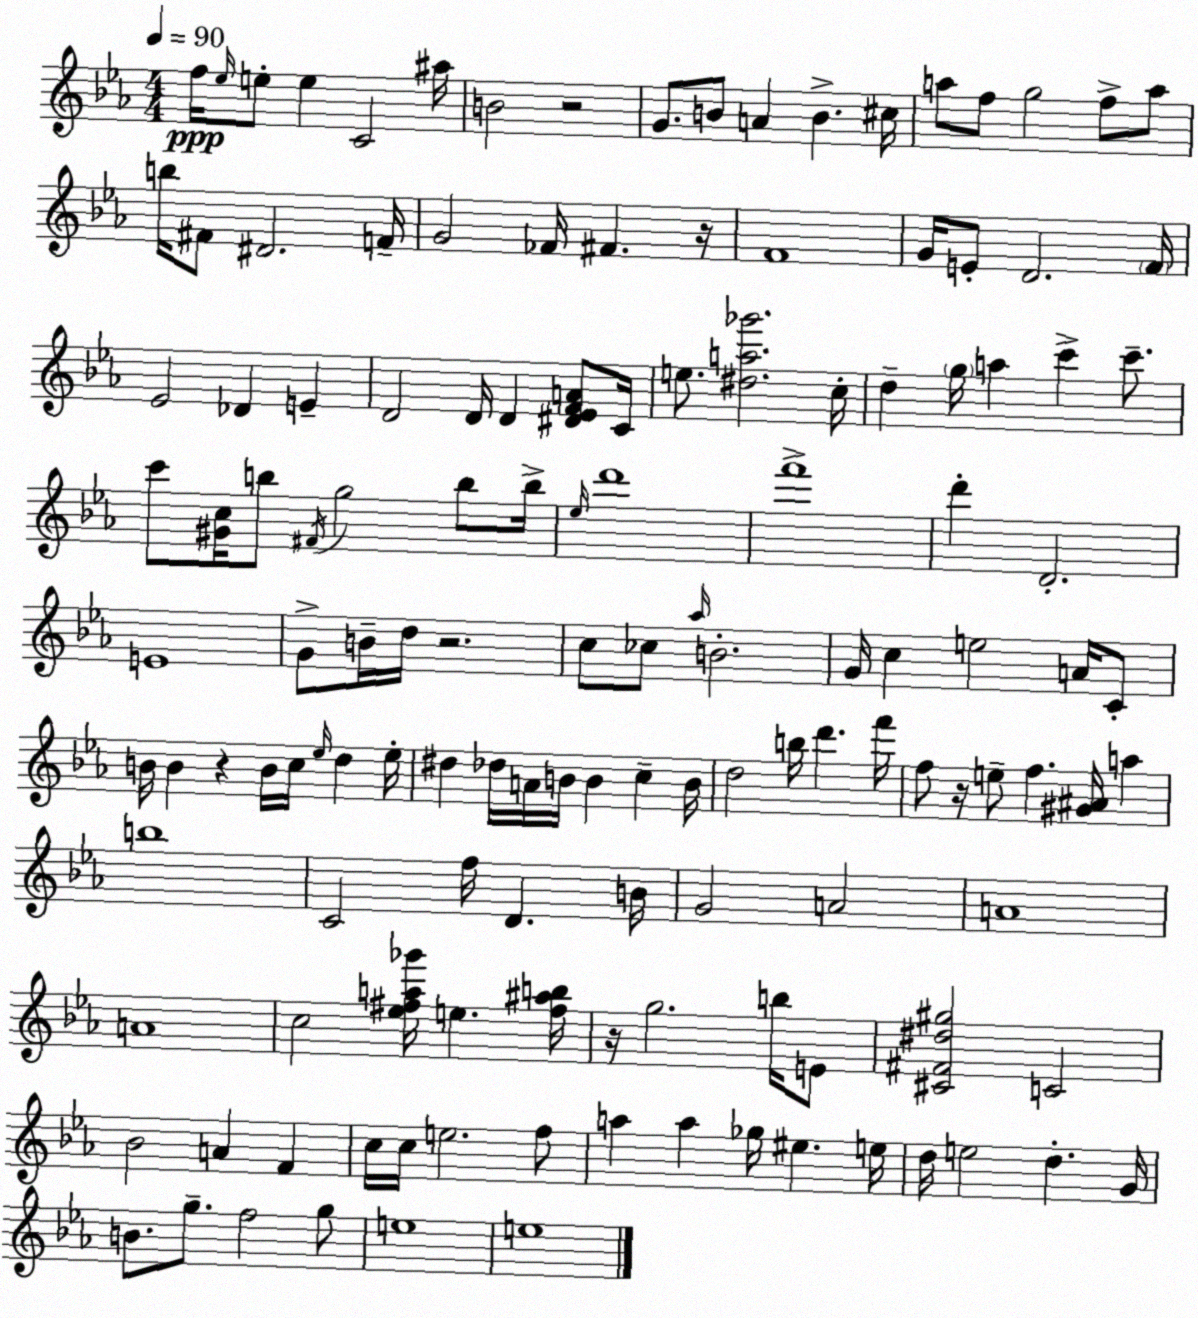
X:1
T:
M:4/4
L:1/8
Q:1/4=90
K:Cm
!ppp!f/2 {e/2} .=e =e2 C4 ^a/2 | =B4 z4 | G3/2 =B =A2 !accent!=B3 ^c/2 | =a f g4 !accent!f =a |
=b/2 ^F ^D6 !tenuto!=F/2 | G4 _F/2 ^F3 z/2 | F8 | G/2 .=E D6 F/2 |
E4 _D2 !tenuto!=E2 | D4 D/2 D2 [^DEF=A] C/2 | =e3/2 [^d=a_g']6 .c/2 | !tenuto!d2 g/2 =a2 !accent!c'2 !tenuto!c'3/2 |
c' [^Gc]/2 =b {/^F/2} =g4 =b !accent!=b/2 | {e/2} d'8 | !accent!f'8 | .d'2 .D6 |
=E8 | !accent!G !tenuto!=B/2 d/2 z6 | c _c {a/2} .=B6 | G/2 c2 =e4 =A/2 .C |
=B/2 =B2 z2 =B/2 c/2 {e/2} d2 .e/2 | ^d2 _d/2 =A/2 =B/2 =B2 !tenuto!c2 =B/2 | d4 =b/2 d'3 f'/2 | f z/2 !tenuto!=e f3 [^G^A]/2 =a2 |
=b8 | C4 f/2 D3 =B/2 | G4 =A4 | =A8 |
=A8 | c4 [e^f=a_g']/2 =e3 [^f^a=b]/2 | z/2 g6 =b/2 =E | [^C^F^d^g]4 =C4 |
B4 =A2 F2 | c/2 c/2 =e6 f | =a2 =a2 _g/2 ^e3 =e/2 | d/2 =e4 .d3 G/2 |
=B3/2 !tenuto!g3/2 f4 g | =e8 | =e8 |]